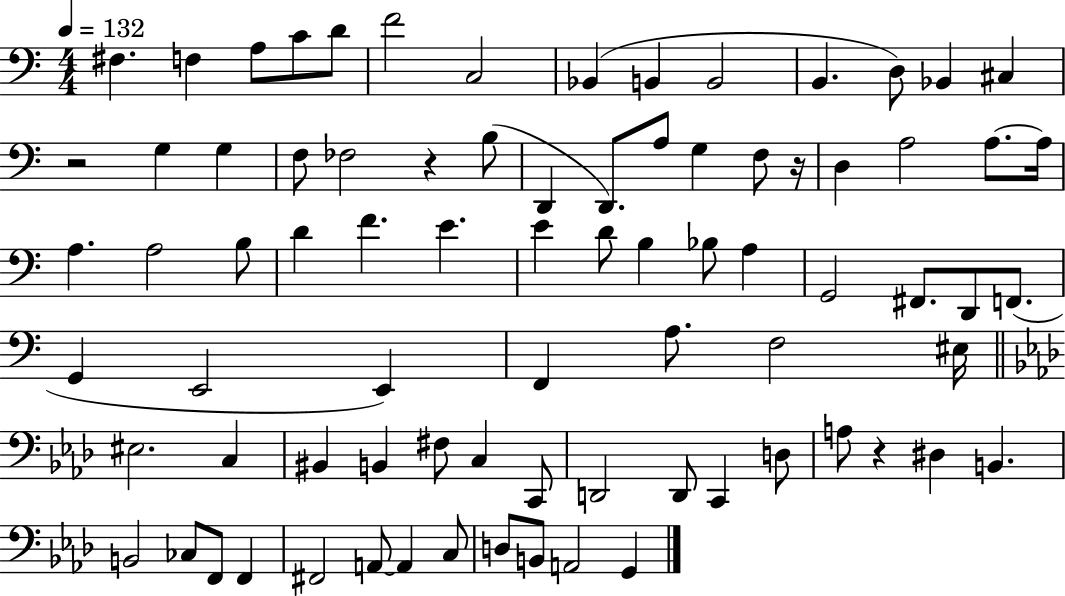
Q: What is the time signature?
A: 4/4